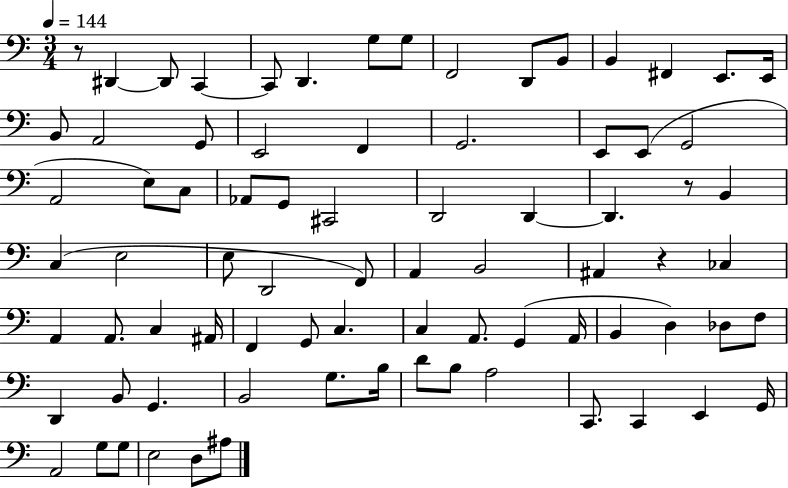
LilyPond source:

{
  \clef bass
  \numericTimeSignature
  \time 3/4
  \key c \major
  \tempo 4 = 144
  r8 dis,4~ dis,8 c,4~ | c,8 d,4. g8 g8 | f,2 d,8 b,8 | b,4 fis,4 e,8. e,16 | \break b,8 a,2 g,8 | e,2 f,4 | g,2. | e,8 e,8( g,2 | \break a,2 e8) c8 | aes,8 g,8 cis,2 | d,2 d,4~ | d,4. r8 b,4 | \break c4( e2 | e8 d,2 f,8) | a,4 b,2 | ais,4 r4 ces4 | \break a,4 a,8. c4 ais,16 | f,4 g,8 c4. | c4 a,8. g,4( a,16 | b,4 d4) des8 f8 | \break d,4 b,8 g,4. | b,2 g8. b16 | d'8 b8 a2 | c,8. c,4 e,4 g,16 | \break a,2 g8 g8 | e2 d8 ais8 | \bar "|."
}